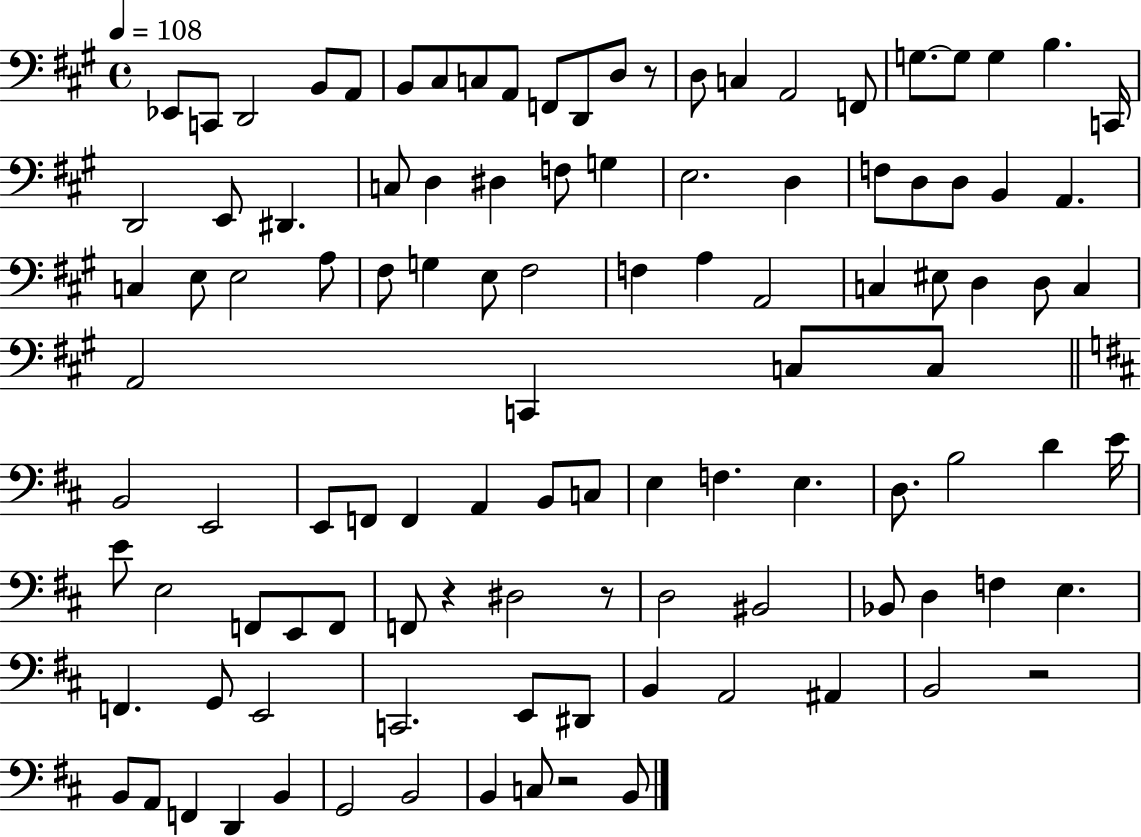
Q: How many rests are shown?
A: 5